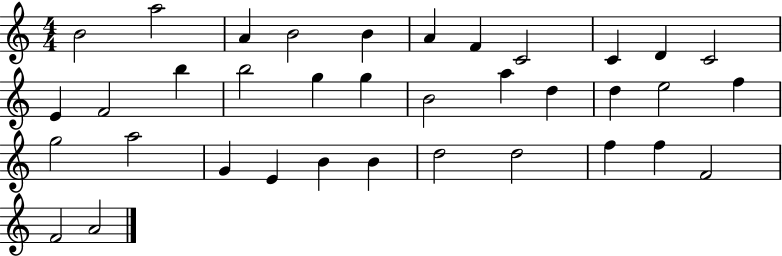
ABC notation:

X:1
T:
M:4/4
L:1/8
K:C
B4 a4 | A2 B4 B2 | A2 F2 C4 | C2 D2 C4 |
E2 F4 b2 | b4 g2 g2 | B4 a2 d2 | d2 e4 f2 |
g4 a4 | G2 E2 B2 B2 | d4 d4 | f2 f2 F4 |
F4 A4 |]